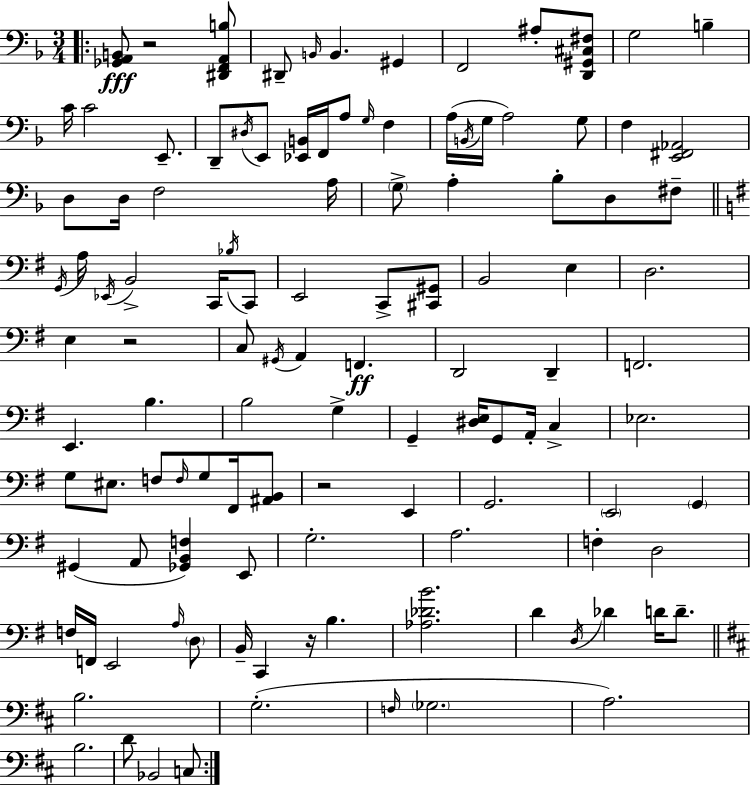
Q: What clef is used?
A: bass